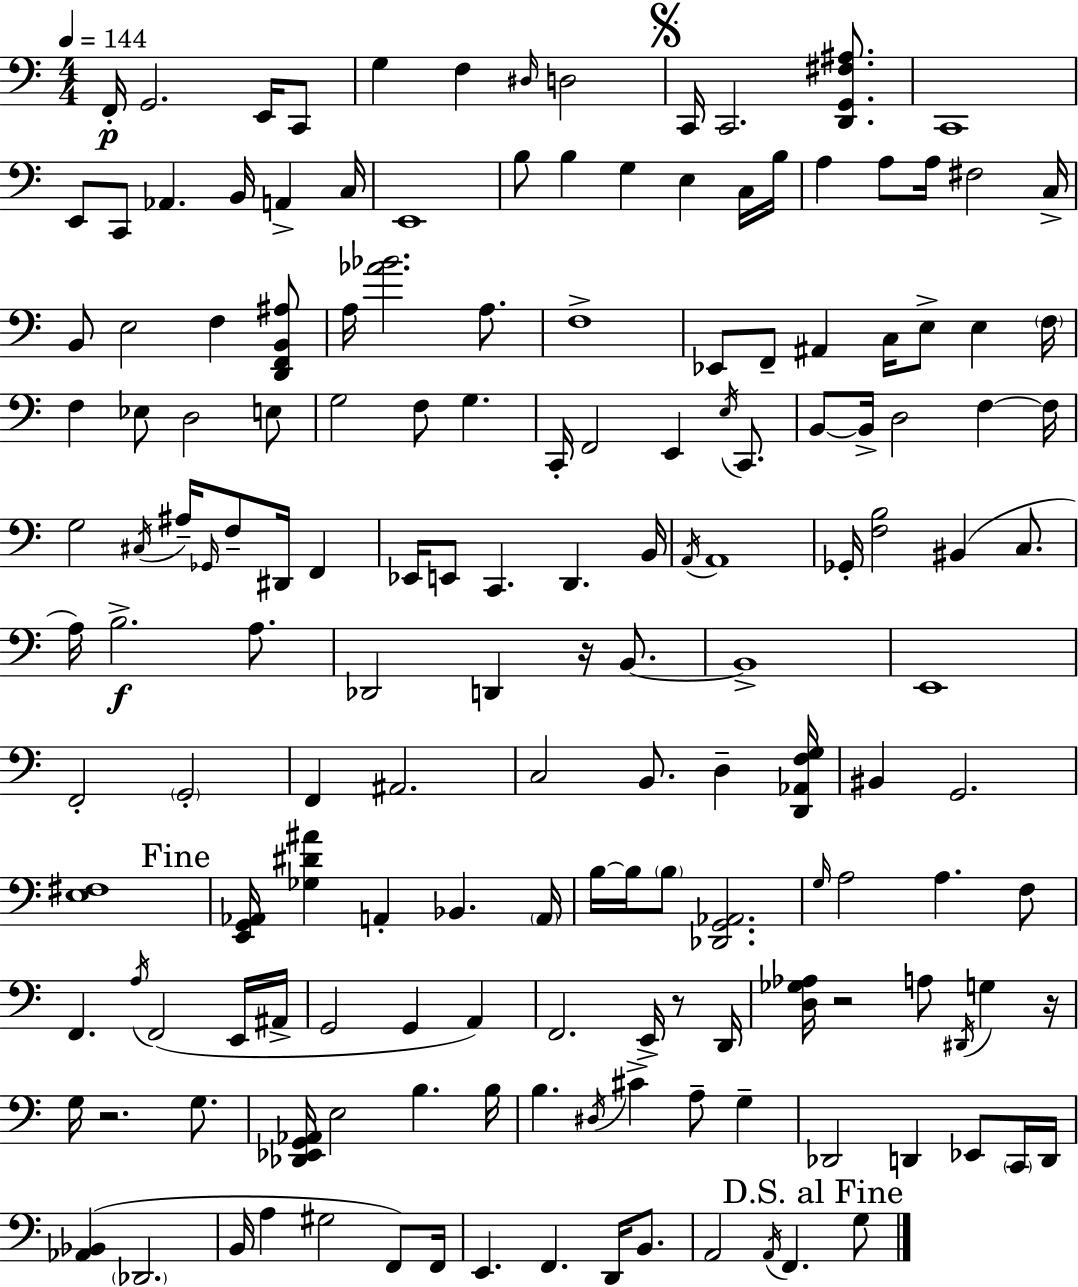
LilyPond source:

{
  \clef bass
  \numericTimeSignature
  \time 4/4
  \key c \major
  \tempo 4 = 144
  f,16-.\p g,2. e,16 c,8 | g4 f4 \grace { dis16 } d2 | \mark \markup { \musicglyph "scripts.segno" } c,16 c,2. <d, g, fis ais>8. | c,1 | \break e,8 c,8 aes,4. b,16 a,4-> c16 | e,1 | b8 b4 g4 e4 c16 b16 | a4 a8 a16 fis2 c16-> | \break b,8 e2 f4 <d, f, b, ais>8 | a16 <aes' bes'>2. a8. | f1-> | ees,8 f,8-- ais,4 c16 e8-> e4 \parenthesize f16 | \break f4 ees8 d2 e8 | g2 f8 g4. | c,16-. f,2 e,4 \acciaccatura { e16 } c,8. | b,8~ b,16-> d2 f4~ f16 | \break g2 \acciaccatura { cis16 } ais16-- \grace { ges,16 } f8-- dis,16 f,4 | ees,16 e,8 c,4. d,4. b,16 | \acciaccatura { a,16 } a,1 | ges,16-. <f b>2 bis,4( c8. | \break a16) b2.->\f a8. | des,2 d,4 r16 b,8.~ | b,1-> | e,1 | \break f,2-. \parenthesize g,2-. | f,4 ais,2. | c2 b,8. d4-- <d, aes, f g>16 | bis,4 g,2. | \break <e fis>1 | \once \override Score.RehearsalMark.break-visibility = #begin-of-line-invisible \once \override Score.RehearsalMark.self-alignment-X = #RIGHT \mark "Fine" <e, g, aes,>16 <ges dis' ais'>4 a,4-. bes,4. \parenthesize a,16 | b16~ b16 \parenthesize b8 <des, g, aes,>2. | \grace { g16 } a2 a4. f8 | \break f,4. \acciaccatura { a16 } f,2( e,16 ais,16-> | g,2 g,4 a,4) | f,2. e,16-> r8 d,16 | <d ges aes>16 r2 a8 \acciaccatura { dis,16 } g4 r16 | \break g16 r2. g8. | <des, ees, g, aes,>16 e2 b4. b16 | b4. \acciaccatura { dis16 } cis'4-> a8-- g4-- | des,2 d,4 ees,8 \parenthesize c,16 d,16 | \break <aes, bes,>4( \parenthesize des,2. | b,16 a4 gis2 f,8) f,16 | e,4. f,4. d,16 b,8. | a,2 \acciaccatura { a,16 } f,4. g8 | \break \once \override Score.RehearsalMark.break-visibility = #begin-of-line-invisible \once \override Score.RehearsalMark.self-alignment-X = #RIGHT \mark "D.S. al Fine" \bar "|."
}